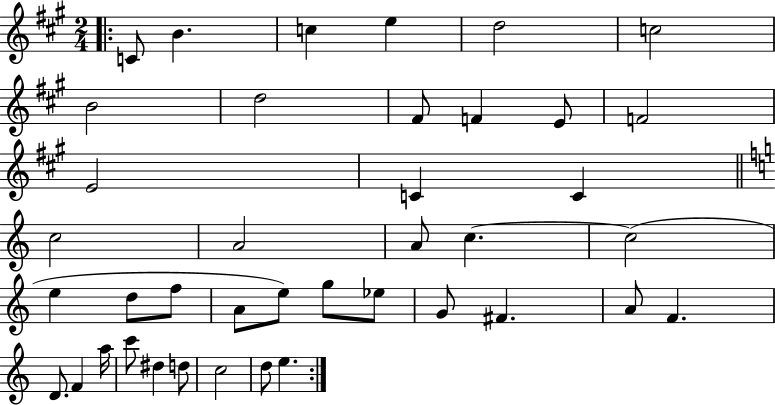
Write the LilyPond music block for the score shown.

{
  \clef treble
  \numericTimeSignature
  \time 2/4
  \key a \major
  \repeat volta 2 { \bar ".|:" c'8 b'4. | c''4 e''4 | d''2 | c''2 | \break b'2 | d''2 | fis'8 f'4 e'8 | f'2 | \break e'2 | c'4 c'4 | \bar "||" \break \key a \minor c''2 | a'2 | a'8 c''4.~ | c''2( | \break e''4 d''8 f''8 | a'8 e''8) g''8 ees''8 | g'8 fis'4. | a'8 f'4. | \break d'8. f'4 a''16 | c'''8 dis''4 d''8 | c''2 | d''8 e''4. | \break }
}